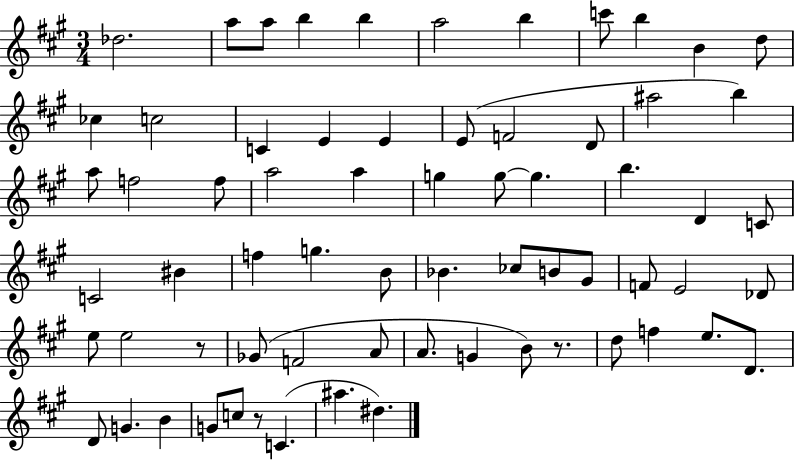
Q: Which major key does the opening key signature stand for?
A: A major